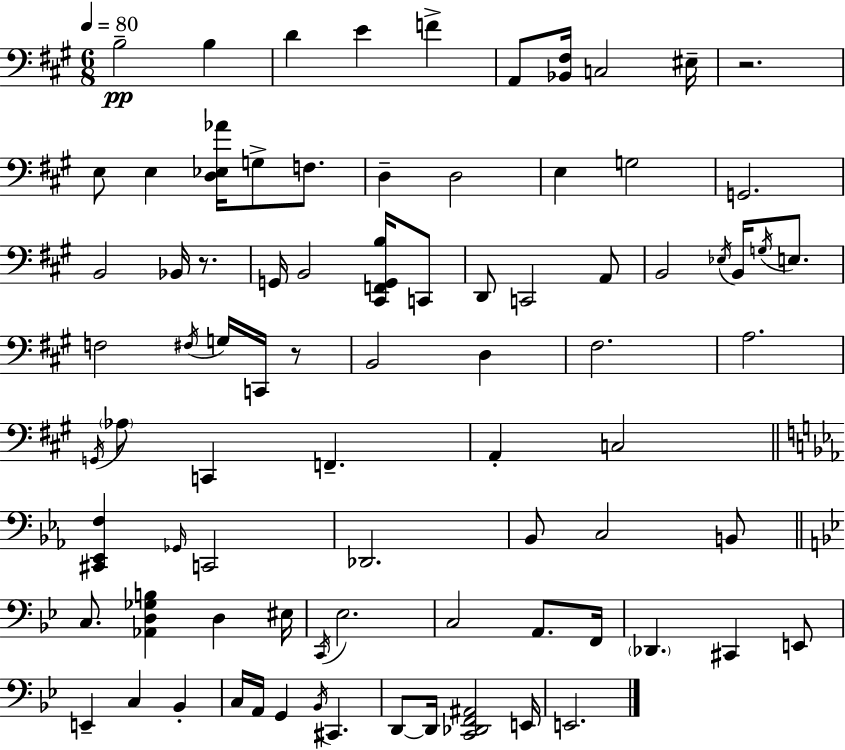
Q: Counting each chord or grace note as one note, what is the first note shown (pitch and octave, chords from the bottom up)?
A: B3